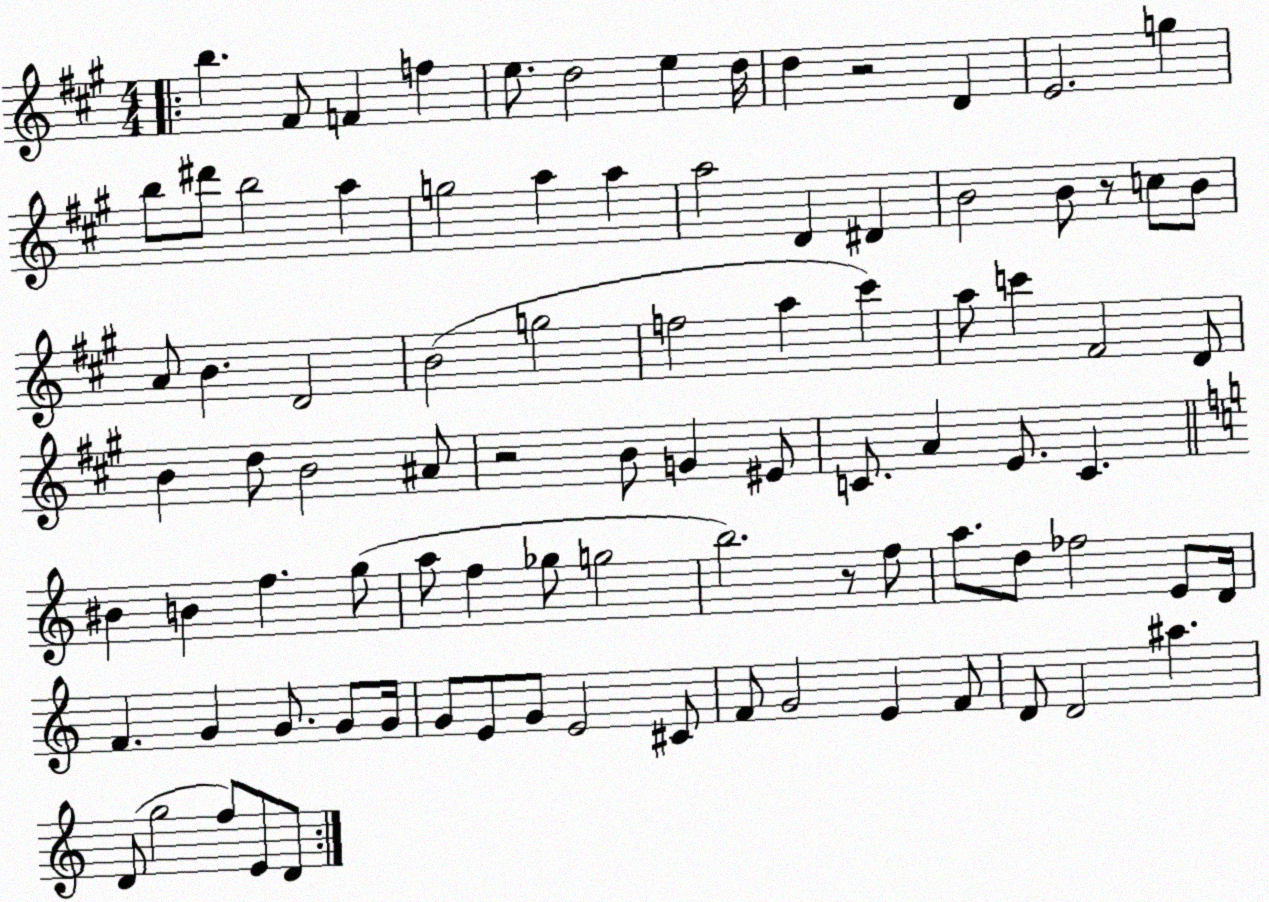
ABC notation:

X:1
T:
M:4/4
L:1/8
K:A
|: b3 F =F2 =f2 | e3/2 d4 e2 d/2 | d2 z4 D2 | E6 =g2 |
b ^d' b4 a2 | =g4 a2 a2 | a4 D2 ^D2 | B4 B z =c B |
A B3 D4 | (B4 =g4 | =f4 a2 c'2) | a =c'2 F4 D |
B2 d B4 ^A | z4 B =G2 ^E | =C3/2 A2 E3/2 =C3 ||
K:C
^B2 =B2 f3 (g | a f2 _g =g4 | b6) z f | a3/2 d _f4 E D/2 |
F3 G2 G3/2 G G/2 | G E G E4 ^C | F G4 E2 F | D D4 ^a3 |
(D g4 f) E D :|